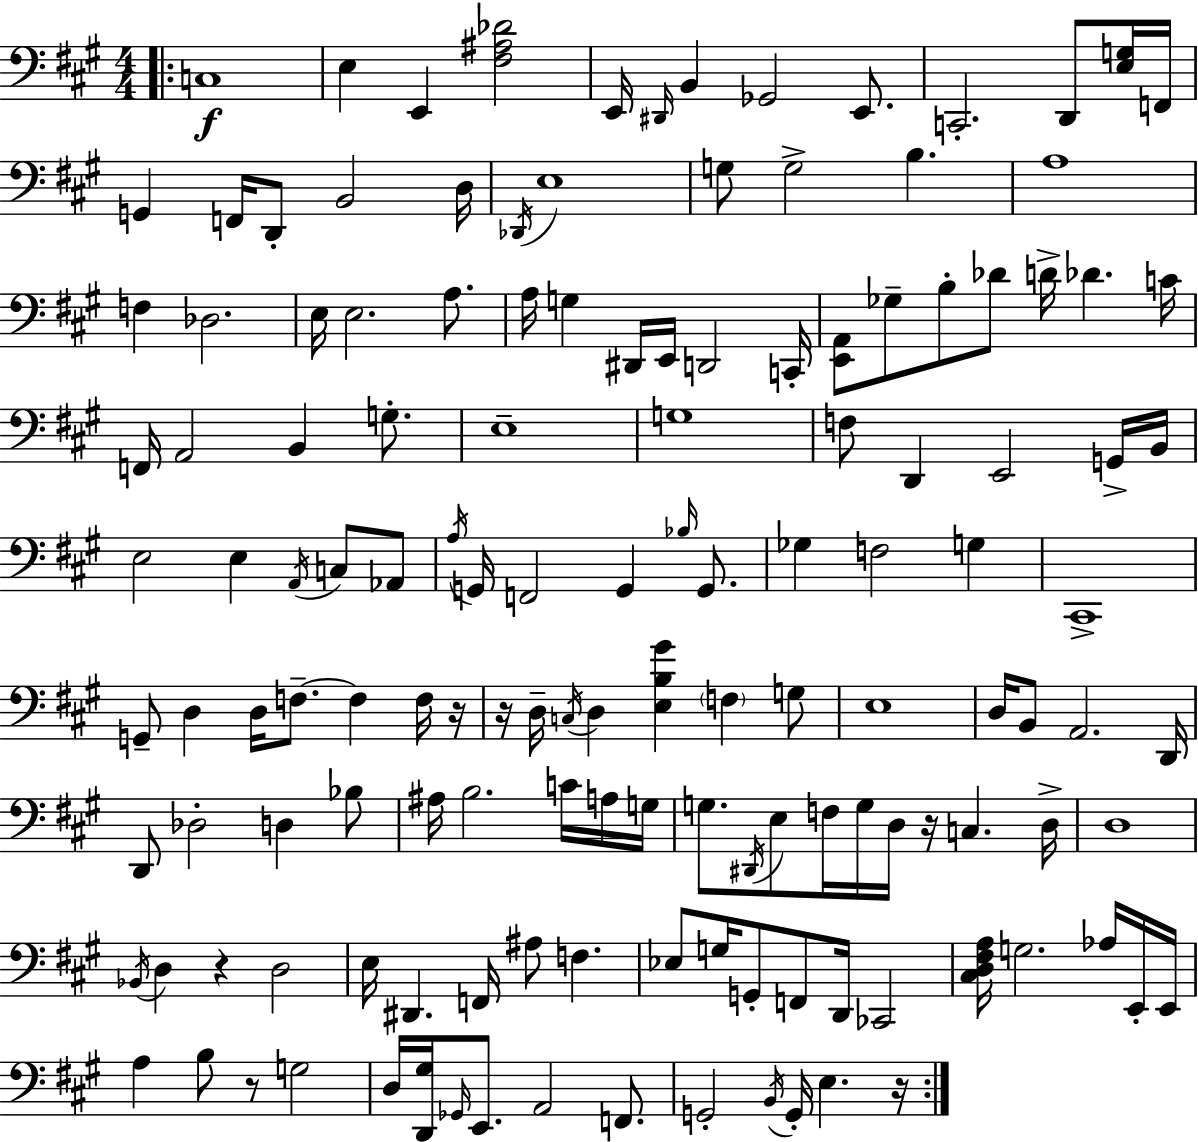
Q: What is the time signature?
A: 4/4